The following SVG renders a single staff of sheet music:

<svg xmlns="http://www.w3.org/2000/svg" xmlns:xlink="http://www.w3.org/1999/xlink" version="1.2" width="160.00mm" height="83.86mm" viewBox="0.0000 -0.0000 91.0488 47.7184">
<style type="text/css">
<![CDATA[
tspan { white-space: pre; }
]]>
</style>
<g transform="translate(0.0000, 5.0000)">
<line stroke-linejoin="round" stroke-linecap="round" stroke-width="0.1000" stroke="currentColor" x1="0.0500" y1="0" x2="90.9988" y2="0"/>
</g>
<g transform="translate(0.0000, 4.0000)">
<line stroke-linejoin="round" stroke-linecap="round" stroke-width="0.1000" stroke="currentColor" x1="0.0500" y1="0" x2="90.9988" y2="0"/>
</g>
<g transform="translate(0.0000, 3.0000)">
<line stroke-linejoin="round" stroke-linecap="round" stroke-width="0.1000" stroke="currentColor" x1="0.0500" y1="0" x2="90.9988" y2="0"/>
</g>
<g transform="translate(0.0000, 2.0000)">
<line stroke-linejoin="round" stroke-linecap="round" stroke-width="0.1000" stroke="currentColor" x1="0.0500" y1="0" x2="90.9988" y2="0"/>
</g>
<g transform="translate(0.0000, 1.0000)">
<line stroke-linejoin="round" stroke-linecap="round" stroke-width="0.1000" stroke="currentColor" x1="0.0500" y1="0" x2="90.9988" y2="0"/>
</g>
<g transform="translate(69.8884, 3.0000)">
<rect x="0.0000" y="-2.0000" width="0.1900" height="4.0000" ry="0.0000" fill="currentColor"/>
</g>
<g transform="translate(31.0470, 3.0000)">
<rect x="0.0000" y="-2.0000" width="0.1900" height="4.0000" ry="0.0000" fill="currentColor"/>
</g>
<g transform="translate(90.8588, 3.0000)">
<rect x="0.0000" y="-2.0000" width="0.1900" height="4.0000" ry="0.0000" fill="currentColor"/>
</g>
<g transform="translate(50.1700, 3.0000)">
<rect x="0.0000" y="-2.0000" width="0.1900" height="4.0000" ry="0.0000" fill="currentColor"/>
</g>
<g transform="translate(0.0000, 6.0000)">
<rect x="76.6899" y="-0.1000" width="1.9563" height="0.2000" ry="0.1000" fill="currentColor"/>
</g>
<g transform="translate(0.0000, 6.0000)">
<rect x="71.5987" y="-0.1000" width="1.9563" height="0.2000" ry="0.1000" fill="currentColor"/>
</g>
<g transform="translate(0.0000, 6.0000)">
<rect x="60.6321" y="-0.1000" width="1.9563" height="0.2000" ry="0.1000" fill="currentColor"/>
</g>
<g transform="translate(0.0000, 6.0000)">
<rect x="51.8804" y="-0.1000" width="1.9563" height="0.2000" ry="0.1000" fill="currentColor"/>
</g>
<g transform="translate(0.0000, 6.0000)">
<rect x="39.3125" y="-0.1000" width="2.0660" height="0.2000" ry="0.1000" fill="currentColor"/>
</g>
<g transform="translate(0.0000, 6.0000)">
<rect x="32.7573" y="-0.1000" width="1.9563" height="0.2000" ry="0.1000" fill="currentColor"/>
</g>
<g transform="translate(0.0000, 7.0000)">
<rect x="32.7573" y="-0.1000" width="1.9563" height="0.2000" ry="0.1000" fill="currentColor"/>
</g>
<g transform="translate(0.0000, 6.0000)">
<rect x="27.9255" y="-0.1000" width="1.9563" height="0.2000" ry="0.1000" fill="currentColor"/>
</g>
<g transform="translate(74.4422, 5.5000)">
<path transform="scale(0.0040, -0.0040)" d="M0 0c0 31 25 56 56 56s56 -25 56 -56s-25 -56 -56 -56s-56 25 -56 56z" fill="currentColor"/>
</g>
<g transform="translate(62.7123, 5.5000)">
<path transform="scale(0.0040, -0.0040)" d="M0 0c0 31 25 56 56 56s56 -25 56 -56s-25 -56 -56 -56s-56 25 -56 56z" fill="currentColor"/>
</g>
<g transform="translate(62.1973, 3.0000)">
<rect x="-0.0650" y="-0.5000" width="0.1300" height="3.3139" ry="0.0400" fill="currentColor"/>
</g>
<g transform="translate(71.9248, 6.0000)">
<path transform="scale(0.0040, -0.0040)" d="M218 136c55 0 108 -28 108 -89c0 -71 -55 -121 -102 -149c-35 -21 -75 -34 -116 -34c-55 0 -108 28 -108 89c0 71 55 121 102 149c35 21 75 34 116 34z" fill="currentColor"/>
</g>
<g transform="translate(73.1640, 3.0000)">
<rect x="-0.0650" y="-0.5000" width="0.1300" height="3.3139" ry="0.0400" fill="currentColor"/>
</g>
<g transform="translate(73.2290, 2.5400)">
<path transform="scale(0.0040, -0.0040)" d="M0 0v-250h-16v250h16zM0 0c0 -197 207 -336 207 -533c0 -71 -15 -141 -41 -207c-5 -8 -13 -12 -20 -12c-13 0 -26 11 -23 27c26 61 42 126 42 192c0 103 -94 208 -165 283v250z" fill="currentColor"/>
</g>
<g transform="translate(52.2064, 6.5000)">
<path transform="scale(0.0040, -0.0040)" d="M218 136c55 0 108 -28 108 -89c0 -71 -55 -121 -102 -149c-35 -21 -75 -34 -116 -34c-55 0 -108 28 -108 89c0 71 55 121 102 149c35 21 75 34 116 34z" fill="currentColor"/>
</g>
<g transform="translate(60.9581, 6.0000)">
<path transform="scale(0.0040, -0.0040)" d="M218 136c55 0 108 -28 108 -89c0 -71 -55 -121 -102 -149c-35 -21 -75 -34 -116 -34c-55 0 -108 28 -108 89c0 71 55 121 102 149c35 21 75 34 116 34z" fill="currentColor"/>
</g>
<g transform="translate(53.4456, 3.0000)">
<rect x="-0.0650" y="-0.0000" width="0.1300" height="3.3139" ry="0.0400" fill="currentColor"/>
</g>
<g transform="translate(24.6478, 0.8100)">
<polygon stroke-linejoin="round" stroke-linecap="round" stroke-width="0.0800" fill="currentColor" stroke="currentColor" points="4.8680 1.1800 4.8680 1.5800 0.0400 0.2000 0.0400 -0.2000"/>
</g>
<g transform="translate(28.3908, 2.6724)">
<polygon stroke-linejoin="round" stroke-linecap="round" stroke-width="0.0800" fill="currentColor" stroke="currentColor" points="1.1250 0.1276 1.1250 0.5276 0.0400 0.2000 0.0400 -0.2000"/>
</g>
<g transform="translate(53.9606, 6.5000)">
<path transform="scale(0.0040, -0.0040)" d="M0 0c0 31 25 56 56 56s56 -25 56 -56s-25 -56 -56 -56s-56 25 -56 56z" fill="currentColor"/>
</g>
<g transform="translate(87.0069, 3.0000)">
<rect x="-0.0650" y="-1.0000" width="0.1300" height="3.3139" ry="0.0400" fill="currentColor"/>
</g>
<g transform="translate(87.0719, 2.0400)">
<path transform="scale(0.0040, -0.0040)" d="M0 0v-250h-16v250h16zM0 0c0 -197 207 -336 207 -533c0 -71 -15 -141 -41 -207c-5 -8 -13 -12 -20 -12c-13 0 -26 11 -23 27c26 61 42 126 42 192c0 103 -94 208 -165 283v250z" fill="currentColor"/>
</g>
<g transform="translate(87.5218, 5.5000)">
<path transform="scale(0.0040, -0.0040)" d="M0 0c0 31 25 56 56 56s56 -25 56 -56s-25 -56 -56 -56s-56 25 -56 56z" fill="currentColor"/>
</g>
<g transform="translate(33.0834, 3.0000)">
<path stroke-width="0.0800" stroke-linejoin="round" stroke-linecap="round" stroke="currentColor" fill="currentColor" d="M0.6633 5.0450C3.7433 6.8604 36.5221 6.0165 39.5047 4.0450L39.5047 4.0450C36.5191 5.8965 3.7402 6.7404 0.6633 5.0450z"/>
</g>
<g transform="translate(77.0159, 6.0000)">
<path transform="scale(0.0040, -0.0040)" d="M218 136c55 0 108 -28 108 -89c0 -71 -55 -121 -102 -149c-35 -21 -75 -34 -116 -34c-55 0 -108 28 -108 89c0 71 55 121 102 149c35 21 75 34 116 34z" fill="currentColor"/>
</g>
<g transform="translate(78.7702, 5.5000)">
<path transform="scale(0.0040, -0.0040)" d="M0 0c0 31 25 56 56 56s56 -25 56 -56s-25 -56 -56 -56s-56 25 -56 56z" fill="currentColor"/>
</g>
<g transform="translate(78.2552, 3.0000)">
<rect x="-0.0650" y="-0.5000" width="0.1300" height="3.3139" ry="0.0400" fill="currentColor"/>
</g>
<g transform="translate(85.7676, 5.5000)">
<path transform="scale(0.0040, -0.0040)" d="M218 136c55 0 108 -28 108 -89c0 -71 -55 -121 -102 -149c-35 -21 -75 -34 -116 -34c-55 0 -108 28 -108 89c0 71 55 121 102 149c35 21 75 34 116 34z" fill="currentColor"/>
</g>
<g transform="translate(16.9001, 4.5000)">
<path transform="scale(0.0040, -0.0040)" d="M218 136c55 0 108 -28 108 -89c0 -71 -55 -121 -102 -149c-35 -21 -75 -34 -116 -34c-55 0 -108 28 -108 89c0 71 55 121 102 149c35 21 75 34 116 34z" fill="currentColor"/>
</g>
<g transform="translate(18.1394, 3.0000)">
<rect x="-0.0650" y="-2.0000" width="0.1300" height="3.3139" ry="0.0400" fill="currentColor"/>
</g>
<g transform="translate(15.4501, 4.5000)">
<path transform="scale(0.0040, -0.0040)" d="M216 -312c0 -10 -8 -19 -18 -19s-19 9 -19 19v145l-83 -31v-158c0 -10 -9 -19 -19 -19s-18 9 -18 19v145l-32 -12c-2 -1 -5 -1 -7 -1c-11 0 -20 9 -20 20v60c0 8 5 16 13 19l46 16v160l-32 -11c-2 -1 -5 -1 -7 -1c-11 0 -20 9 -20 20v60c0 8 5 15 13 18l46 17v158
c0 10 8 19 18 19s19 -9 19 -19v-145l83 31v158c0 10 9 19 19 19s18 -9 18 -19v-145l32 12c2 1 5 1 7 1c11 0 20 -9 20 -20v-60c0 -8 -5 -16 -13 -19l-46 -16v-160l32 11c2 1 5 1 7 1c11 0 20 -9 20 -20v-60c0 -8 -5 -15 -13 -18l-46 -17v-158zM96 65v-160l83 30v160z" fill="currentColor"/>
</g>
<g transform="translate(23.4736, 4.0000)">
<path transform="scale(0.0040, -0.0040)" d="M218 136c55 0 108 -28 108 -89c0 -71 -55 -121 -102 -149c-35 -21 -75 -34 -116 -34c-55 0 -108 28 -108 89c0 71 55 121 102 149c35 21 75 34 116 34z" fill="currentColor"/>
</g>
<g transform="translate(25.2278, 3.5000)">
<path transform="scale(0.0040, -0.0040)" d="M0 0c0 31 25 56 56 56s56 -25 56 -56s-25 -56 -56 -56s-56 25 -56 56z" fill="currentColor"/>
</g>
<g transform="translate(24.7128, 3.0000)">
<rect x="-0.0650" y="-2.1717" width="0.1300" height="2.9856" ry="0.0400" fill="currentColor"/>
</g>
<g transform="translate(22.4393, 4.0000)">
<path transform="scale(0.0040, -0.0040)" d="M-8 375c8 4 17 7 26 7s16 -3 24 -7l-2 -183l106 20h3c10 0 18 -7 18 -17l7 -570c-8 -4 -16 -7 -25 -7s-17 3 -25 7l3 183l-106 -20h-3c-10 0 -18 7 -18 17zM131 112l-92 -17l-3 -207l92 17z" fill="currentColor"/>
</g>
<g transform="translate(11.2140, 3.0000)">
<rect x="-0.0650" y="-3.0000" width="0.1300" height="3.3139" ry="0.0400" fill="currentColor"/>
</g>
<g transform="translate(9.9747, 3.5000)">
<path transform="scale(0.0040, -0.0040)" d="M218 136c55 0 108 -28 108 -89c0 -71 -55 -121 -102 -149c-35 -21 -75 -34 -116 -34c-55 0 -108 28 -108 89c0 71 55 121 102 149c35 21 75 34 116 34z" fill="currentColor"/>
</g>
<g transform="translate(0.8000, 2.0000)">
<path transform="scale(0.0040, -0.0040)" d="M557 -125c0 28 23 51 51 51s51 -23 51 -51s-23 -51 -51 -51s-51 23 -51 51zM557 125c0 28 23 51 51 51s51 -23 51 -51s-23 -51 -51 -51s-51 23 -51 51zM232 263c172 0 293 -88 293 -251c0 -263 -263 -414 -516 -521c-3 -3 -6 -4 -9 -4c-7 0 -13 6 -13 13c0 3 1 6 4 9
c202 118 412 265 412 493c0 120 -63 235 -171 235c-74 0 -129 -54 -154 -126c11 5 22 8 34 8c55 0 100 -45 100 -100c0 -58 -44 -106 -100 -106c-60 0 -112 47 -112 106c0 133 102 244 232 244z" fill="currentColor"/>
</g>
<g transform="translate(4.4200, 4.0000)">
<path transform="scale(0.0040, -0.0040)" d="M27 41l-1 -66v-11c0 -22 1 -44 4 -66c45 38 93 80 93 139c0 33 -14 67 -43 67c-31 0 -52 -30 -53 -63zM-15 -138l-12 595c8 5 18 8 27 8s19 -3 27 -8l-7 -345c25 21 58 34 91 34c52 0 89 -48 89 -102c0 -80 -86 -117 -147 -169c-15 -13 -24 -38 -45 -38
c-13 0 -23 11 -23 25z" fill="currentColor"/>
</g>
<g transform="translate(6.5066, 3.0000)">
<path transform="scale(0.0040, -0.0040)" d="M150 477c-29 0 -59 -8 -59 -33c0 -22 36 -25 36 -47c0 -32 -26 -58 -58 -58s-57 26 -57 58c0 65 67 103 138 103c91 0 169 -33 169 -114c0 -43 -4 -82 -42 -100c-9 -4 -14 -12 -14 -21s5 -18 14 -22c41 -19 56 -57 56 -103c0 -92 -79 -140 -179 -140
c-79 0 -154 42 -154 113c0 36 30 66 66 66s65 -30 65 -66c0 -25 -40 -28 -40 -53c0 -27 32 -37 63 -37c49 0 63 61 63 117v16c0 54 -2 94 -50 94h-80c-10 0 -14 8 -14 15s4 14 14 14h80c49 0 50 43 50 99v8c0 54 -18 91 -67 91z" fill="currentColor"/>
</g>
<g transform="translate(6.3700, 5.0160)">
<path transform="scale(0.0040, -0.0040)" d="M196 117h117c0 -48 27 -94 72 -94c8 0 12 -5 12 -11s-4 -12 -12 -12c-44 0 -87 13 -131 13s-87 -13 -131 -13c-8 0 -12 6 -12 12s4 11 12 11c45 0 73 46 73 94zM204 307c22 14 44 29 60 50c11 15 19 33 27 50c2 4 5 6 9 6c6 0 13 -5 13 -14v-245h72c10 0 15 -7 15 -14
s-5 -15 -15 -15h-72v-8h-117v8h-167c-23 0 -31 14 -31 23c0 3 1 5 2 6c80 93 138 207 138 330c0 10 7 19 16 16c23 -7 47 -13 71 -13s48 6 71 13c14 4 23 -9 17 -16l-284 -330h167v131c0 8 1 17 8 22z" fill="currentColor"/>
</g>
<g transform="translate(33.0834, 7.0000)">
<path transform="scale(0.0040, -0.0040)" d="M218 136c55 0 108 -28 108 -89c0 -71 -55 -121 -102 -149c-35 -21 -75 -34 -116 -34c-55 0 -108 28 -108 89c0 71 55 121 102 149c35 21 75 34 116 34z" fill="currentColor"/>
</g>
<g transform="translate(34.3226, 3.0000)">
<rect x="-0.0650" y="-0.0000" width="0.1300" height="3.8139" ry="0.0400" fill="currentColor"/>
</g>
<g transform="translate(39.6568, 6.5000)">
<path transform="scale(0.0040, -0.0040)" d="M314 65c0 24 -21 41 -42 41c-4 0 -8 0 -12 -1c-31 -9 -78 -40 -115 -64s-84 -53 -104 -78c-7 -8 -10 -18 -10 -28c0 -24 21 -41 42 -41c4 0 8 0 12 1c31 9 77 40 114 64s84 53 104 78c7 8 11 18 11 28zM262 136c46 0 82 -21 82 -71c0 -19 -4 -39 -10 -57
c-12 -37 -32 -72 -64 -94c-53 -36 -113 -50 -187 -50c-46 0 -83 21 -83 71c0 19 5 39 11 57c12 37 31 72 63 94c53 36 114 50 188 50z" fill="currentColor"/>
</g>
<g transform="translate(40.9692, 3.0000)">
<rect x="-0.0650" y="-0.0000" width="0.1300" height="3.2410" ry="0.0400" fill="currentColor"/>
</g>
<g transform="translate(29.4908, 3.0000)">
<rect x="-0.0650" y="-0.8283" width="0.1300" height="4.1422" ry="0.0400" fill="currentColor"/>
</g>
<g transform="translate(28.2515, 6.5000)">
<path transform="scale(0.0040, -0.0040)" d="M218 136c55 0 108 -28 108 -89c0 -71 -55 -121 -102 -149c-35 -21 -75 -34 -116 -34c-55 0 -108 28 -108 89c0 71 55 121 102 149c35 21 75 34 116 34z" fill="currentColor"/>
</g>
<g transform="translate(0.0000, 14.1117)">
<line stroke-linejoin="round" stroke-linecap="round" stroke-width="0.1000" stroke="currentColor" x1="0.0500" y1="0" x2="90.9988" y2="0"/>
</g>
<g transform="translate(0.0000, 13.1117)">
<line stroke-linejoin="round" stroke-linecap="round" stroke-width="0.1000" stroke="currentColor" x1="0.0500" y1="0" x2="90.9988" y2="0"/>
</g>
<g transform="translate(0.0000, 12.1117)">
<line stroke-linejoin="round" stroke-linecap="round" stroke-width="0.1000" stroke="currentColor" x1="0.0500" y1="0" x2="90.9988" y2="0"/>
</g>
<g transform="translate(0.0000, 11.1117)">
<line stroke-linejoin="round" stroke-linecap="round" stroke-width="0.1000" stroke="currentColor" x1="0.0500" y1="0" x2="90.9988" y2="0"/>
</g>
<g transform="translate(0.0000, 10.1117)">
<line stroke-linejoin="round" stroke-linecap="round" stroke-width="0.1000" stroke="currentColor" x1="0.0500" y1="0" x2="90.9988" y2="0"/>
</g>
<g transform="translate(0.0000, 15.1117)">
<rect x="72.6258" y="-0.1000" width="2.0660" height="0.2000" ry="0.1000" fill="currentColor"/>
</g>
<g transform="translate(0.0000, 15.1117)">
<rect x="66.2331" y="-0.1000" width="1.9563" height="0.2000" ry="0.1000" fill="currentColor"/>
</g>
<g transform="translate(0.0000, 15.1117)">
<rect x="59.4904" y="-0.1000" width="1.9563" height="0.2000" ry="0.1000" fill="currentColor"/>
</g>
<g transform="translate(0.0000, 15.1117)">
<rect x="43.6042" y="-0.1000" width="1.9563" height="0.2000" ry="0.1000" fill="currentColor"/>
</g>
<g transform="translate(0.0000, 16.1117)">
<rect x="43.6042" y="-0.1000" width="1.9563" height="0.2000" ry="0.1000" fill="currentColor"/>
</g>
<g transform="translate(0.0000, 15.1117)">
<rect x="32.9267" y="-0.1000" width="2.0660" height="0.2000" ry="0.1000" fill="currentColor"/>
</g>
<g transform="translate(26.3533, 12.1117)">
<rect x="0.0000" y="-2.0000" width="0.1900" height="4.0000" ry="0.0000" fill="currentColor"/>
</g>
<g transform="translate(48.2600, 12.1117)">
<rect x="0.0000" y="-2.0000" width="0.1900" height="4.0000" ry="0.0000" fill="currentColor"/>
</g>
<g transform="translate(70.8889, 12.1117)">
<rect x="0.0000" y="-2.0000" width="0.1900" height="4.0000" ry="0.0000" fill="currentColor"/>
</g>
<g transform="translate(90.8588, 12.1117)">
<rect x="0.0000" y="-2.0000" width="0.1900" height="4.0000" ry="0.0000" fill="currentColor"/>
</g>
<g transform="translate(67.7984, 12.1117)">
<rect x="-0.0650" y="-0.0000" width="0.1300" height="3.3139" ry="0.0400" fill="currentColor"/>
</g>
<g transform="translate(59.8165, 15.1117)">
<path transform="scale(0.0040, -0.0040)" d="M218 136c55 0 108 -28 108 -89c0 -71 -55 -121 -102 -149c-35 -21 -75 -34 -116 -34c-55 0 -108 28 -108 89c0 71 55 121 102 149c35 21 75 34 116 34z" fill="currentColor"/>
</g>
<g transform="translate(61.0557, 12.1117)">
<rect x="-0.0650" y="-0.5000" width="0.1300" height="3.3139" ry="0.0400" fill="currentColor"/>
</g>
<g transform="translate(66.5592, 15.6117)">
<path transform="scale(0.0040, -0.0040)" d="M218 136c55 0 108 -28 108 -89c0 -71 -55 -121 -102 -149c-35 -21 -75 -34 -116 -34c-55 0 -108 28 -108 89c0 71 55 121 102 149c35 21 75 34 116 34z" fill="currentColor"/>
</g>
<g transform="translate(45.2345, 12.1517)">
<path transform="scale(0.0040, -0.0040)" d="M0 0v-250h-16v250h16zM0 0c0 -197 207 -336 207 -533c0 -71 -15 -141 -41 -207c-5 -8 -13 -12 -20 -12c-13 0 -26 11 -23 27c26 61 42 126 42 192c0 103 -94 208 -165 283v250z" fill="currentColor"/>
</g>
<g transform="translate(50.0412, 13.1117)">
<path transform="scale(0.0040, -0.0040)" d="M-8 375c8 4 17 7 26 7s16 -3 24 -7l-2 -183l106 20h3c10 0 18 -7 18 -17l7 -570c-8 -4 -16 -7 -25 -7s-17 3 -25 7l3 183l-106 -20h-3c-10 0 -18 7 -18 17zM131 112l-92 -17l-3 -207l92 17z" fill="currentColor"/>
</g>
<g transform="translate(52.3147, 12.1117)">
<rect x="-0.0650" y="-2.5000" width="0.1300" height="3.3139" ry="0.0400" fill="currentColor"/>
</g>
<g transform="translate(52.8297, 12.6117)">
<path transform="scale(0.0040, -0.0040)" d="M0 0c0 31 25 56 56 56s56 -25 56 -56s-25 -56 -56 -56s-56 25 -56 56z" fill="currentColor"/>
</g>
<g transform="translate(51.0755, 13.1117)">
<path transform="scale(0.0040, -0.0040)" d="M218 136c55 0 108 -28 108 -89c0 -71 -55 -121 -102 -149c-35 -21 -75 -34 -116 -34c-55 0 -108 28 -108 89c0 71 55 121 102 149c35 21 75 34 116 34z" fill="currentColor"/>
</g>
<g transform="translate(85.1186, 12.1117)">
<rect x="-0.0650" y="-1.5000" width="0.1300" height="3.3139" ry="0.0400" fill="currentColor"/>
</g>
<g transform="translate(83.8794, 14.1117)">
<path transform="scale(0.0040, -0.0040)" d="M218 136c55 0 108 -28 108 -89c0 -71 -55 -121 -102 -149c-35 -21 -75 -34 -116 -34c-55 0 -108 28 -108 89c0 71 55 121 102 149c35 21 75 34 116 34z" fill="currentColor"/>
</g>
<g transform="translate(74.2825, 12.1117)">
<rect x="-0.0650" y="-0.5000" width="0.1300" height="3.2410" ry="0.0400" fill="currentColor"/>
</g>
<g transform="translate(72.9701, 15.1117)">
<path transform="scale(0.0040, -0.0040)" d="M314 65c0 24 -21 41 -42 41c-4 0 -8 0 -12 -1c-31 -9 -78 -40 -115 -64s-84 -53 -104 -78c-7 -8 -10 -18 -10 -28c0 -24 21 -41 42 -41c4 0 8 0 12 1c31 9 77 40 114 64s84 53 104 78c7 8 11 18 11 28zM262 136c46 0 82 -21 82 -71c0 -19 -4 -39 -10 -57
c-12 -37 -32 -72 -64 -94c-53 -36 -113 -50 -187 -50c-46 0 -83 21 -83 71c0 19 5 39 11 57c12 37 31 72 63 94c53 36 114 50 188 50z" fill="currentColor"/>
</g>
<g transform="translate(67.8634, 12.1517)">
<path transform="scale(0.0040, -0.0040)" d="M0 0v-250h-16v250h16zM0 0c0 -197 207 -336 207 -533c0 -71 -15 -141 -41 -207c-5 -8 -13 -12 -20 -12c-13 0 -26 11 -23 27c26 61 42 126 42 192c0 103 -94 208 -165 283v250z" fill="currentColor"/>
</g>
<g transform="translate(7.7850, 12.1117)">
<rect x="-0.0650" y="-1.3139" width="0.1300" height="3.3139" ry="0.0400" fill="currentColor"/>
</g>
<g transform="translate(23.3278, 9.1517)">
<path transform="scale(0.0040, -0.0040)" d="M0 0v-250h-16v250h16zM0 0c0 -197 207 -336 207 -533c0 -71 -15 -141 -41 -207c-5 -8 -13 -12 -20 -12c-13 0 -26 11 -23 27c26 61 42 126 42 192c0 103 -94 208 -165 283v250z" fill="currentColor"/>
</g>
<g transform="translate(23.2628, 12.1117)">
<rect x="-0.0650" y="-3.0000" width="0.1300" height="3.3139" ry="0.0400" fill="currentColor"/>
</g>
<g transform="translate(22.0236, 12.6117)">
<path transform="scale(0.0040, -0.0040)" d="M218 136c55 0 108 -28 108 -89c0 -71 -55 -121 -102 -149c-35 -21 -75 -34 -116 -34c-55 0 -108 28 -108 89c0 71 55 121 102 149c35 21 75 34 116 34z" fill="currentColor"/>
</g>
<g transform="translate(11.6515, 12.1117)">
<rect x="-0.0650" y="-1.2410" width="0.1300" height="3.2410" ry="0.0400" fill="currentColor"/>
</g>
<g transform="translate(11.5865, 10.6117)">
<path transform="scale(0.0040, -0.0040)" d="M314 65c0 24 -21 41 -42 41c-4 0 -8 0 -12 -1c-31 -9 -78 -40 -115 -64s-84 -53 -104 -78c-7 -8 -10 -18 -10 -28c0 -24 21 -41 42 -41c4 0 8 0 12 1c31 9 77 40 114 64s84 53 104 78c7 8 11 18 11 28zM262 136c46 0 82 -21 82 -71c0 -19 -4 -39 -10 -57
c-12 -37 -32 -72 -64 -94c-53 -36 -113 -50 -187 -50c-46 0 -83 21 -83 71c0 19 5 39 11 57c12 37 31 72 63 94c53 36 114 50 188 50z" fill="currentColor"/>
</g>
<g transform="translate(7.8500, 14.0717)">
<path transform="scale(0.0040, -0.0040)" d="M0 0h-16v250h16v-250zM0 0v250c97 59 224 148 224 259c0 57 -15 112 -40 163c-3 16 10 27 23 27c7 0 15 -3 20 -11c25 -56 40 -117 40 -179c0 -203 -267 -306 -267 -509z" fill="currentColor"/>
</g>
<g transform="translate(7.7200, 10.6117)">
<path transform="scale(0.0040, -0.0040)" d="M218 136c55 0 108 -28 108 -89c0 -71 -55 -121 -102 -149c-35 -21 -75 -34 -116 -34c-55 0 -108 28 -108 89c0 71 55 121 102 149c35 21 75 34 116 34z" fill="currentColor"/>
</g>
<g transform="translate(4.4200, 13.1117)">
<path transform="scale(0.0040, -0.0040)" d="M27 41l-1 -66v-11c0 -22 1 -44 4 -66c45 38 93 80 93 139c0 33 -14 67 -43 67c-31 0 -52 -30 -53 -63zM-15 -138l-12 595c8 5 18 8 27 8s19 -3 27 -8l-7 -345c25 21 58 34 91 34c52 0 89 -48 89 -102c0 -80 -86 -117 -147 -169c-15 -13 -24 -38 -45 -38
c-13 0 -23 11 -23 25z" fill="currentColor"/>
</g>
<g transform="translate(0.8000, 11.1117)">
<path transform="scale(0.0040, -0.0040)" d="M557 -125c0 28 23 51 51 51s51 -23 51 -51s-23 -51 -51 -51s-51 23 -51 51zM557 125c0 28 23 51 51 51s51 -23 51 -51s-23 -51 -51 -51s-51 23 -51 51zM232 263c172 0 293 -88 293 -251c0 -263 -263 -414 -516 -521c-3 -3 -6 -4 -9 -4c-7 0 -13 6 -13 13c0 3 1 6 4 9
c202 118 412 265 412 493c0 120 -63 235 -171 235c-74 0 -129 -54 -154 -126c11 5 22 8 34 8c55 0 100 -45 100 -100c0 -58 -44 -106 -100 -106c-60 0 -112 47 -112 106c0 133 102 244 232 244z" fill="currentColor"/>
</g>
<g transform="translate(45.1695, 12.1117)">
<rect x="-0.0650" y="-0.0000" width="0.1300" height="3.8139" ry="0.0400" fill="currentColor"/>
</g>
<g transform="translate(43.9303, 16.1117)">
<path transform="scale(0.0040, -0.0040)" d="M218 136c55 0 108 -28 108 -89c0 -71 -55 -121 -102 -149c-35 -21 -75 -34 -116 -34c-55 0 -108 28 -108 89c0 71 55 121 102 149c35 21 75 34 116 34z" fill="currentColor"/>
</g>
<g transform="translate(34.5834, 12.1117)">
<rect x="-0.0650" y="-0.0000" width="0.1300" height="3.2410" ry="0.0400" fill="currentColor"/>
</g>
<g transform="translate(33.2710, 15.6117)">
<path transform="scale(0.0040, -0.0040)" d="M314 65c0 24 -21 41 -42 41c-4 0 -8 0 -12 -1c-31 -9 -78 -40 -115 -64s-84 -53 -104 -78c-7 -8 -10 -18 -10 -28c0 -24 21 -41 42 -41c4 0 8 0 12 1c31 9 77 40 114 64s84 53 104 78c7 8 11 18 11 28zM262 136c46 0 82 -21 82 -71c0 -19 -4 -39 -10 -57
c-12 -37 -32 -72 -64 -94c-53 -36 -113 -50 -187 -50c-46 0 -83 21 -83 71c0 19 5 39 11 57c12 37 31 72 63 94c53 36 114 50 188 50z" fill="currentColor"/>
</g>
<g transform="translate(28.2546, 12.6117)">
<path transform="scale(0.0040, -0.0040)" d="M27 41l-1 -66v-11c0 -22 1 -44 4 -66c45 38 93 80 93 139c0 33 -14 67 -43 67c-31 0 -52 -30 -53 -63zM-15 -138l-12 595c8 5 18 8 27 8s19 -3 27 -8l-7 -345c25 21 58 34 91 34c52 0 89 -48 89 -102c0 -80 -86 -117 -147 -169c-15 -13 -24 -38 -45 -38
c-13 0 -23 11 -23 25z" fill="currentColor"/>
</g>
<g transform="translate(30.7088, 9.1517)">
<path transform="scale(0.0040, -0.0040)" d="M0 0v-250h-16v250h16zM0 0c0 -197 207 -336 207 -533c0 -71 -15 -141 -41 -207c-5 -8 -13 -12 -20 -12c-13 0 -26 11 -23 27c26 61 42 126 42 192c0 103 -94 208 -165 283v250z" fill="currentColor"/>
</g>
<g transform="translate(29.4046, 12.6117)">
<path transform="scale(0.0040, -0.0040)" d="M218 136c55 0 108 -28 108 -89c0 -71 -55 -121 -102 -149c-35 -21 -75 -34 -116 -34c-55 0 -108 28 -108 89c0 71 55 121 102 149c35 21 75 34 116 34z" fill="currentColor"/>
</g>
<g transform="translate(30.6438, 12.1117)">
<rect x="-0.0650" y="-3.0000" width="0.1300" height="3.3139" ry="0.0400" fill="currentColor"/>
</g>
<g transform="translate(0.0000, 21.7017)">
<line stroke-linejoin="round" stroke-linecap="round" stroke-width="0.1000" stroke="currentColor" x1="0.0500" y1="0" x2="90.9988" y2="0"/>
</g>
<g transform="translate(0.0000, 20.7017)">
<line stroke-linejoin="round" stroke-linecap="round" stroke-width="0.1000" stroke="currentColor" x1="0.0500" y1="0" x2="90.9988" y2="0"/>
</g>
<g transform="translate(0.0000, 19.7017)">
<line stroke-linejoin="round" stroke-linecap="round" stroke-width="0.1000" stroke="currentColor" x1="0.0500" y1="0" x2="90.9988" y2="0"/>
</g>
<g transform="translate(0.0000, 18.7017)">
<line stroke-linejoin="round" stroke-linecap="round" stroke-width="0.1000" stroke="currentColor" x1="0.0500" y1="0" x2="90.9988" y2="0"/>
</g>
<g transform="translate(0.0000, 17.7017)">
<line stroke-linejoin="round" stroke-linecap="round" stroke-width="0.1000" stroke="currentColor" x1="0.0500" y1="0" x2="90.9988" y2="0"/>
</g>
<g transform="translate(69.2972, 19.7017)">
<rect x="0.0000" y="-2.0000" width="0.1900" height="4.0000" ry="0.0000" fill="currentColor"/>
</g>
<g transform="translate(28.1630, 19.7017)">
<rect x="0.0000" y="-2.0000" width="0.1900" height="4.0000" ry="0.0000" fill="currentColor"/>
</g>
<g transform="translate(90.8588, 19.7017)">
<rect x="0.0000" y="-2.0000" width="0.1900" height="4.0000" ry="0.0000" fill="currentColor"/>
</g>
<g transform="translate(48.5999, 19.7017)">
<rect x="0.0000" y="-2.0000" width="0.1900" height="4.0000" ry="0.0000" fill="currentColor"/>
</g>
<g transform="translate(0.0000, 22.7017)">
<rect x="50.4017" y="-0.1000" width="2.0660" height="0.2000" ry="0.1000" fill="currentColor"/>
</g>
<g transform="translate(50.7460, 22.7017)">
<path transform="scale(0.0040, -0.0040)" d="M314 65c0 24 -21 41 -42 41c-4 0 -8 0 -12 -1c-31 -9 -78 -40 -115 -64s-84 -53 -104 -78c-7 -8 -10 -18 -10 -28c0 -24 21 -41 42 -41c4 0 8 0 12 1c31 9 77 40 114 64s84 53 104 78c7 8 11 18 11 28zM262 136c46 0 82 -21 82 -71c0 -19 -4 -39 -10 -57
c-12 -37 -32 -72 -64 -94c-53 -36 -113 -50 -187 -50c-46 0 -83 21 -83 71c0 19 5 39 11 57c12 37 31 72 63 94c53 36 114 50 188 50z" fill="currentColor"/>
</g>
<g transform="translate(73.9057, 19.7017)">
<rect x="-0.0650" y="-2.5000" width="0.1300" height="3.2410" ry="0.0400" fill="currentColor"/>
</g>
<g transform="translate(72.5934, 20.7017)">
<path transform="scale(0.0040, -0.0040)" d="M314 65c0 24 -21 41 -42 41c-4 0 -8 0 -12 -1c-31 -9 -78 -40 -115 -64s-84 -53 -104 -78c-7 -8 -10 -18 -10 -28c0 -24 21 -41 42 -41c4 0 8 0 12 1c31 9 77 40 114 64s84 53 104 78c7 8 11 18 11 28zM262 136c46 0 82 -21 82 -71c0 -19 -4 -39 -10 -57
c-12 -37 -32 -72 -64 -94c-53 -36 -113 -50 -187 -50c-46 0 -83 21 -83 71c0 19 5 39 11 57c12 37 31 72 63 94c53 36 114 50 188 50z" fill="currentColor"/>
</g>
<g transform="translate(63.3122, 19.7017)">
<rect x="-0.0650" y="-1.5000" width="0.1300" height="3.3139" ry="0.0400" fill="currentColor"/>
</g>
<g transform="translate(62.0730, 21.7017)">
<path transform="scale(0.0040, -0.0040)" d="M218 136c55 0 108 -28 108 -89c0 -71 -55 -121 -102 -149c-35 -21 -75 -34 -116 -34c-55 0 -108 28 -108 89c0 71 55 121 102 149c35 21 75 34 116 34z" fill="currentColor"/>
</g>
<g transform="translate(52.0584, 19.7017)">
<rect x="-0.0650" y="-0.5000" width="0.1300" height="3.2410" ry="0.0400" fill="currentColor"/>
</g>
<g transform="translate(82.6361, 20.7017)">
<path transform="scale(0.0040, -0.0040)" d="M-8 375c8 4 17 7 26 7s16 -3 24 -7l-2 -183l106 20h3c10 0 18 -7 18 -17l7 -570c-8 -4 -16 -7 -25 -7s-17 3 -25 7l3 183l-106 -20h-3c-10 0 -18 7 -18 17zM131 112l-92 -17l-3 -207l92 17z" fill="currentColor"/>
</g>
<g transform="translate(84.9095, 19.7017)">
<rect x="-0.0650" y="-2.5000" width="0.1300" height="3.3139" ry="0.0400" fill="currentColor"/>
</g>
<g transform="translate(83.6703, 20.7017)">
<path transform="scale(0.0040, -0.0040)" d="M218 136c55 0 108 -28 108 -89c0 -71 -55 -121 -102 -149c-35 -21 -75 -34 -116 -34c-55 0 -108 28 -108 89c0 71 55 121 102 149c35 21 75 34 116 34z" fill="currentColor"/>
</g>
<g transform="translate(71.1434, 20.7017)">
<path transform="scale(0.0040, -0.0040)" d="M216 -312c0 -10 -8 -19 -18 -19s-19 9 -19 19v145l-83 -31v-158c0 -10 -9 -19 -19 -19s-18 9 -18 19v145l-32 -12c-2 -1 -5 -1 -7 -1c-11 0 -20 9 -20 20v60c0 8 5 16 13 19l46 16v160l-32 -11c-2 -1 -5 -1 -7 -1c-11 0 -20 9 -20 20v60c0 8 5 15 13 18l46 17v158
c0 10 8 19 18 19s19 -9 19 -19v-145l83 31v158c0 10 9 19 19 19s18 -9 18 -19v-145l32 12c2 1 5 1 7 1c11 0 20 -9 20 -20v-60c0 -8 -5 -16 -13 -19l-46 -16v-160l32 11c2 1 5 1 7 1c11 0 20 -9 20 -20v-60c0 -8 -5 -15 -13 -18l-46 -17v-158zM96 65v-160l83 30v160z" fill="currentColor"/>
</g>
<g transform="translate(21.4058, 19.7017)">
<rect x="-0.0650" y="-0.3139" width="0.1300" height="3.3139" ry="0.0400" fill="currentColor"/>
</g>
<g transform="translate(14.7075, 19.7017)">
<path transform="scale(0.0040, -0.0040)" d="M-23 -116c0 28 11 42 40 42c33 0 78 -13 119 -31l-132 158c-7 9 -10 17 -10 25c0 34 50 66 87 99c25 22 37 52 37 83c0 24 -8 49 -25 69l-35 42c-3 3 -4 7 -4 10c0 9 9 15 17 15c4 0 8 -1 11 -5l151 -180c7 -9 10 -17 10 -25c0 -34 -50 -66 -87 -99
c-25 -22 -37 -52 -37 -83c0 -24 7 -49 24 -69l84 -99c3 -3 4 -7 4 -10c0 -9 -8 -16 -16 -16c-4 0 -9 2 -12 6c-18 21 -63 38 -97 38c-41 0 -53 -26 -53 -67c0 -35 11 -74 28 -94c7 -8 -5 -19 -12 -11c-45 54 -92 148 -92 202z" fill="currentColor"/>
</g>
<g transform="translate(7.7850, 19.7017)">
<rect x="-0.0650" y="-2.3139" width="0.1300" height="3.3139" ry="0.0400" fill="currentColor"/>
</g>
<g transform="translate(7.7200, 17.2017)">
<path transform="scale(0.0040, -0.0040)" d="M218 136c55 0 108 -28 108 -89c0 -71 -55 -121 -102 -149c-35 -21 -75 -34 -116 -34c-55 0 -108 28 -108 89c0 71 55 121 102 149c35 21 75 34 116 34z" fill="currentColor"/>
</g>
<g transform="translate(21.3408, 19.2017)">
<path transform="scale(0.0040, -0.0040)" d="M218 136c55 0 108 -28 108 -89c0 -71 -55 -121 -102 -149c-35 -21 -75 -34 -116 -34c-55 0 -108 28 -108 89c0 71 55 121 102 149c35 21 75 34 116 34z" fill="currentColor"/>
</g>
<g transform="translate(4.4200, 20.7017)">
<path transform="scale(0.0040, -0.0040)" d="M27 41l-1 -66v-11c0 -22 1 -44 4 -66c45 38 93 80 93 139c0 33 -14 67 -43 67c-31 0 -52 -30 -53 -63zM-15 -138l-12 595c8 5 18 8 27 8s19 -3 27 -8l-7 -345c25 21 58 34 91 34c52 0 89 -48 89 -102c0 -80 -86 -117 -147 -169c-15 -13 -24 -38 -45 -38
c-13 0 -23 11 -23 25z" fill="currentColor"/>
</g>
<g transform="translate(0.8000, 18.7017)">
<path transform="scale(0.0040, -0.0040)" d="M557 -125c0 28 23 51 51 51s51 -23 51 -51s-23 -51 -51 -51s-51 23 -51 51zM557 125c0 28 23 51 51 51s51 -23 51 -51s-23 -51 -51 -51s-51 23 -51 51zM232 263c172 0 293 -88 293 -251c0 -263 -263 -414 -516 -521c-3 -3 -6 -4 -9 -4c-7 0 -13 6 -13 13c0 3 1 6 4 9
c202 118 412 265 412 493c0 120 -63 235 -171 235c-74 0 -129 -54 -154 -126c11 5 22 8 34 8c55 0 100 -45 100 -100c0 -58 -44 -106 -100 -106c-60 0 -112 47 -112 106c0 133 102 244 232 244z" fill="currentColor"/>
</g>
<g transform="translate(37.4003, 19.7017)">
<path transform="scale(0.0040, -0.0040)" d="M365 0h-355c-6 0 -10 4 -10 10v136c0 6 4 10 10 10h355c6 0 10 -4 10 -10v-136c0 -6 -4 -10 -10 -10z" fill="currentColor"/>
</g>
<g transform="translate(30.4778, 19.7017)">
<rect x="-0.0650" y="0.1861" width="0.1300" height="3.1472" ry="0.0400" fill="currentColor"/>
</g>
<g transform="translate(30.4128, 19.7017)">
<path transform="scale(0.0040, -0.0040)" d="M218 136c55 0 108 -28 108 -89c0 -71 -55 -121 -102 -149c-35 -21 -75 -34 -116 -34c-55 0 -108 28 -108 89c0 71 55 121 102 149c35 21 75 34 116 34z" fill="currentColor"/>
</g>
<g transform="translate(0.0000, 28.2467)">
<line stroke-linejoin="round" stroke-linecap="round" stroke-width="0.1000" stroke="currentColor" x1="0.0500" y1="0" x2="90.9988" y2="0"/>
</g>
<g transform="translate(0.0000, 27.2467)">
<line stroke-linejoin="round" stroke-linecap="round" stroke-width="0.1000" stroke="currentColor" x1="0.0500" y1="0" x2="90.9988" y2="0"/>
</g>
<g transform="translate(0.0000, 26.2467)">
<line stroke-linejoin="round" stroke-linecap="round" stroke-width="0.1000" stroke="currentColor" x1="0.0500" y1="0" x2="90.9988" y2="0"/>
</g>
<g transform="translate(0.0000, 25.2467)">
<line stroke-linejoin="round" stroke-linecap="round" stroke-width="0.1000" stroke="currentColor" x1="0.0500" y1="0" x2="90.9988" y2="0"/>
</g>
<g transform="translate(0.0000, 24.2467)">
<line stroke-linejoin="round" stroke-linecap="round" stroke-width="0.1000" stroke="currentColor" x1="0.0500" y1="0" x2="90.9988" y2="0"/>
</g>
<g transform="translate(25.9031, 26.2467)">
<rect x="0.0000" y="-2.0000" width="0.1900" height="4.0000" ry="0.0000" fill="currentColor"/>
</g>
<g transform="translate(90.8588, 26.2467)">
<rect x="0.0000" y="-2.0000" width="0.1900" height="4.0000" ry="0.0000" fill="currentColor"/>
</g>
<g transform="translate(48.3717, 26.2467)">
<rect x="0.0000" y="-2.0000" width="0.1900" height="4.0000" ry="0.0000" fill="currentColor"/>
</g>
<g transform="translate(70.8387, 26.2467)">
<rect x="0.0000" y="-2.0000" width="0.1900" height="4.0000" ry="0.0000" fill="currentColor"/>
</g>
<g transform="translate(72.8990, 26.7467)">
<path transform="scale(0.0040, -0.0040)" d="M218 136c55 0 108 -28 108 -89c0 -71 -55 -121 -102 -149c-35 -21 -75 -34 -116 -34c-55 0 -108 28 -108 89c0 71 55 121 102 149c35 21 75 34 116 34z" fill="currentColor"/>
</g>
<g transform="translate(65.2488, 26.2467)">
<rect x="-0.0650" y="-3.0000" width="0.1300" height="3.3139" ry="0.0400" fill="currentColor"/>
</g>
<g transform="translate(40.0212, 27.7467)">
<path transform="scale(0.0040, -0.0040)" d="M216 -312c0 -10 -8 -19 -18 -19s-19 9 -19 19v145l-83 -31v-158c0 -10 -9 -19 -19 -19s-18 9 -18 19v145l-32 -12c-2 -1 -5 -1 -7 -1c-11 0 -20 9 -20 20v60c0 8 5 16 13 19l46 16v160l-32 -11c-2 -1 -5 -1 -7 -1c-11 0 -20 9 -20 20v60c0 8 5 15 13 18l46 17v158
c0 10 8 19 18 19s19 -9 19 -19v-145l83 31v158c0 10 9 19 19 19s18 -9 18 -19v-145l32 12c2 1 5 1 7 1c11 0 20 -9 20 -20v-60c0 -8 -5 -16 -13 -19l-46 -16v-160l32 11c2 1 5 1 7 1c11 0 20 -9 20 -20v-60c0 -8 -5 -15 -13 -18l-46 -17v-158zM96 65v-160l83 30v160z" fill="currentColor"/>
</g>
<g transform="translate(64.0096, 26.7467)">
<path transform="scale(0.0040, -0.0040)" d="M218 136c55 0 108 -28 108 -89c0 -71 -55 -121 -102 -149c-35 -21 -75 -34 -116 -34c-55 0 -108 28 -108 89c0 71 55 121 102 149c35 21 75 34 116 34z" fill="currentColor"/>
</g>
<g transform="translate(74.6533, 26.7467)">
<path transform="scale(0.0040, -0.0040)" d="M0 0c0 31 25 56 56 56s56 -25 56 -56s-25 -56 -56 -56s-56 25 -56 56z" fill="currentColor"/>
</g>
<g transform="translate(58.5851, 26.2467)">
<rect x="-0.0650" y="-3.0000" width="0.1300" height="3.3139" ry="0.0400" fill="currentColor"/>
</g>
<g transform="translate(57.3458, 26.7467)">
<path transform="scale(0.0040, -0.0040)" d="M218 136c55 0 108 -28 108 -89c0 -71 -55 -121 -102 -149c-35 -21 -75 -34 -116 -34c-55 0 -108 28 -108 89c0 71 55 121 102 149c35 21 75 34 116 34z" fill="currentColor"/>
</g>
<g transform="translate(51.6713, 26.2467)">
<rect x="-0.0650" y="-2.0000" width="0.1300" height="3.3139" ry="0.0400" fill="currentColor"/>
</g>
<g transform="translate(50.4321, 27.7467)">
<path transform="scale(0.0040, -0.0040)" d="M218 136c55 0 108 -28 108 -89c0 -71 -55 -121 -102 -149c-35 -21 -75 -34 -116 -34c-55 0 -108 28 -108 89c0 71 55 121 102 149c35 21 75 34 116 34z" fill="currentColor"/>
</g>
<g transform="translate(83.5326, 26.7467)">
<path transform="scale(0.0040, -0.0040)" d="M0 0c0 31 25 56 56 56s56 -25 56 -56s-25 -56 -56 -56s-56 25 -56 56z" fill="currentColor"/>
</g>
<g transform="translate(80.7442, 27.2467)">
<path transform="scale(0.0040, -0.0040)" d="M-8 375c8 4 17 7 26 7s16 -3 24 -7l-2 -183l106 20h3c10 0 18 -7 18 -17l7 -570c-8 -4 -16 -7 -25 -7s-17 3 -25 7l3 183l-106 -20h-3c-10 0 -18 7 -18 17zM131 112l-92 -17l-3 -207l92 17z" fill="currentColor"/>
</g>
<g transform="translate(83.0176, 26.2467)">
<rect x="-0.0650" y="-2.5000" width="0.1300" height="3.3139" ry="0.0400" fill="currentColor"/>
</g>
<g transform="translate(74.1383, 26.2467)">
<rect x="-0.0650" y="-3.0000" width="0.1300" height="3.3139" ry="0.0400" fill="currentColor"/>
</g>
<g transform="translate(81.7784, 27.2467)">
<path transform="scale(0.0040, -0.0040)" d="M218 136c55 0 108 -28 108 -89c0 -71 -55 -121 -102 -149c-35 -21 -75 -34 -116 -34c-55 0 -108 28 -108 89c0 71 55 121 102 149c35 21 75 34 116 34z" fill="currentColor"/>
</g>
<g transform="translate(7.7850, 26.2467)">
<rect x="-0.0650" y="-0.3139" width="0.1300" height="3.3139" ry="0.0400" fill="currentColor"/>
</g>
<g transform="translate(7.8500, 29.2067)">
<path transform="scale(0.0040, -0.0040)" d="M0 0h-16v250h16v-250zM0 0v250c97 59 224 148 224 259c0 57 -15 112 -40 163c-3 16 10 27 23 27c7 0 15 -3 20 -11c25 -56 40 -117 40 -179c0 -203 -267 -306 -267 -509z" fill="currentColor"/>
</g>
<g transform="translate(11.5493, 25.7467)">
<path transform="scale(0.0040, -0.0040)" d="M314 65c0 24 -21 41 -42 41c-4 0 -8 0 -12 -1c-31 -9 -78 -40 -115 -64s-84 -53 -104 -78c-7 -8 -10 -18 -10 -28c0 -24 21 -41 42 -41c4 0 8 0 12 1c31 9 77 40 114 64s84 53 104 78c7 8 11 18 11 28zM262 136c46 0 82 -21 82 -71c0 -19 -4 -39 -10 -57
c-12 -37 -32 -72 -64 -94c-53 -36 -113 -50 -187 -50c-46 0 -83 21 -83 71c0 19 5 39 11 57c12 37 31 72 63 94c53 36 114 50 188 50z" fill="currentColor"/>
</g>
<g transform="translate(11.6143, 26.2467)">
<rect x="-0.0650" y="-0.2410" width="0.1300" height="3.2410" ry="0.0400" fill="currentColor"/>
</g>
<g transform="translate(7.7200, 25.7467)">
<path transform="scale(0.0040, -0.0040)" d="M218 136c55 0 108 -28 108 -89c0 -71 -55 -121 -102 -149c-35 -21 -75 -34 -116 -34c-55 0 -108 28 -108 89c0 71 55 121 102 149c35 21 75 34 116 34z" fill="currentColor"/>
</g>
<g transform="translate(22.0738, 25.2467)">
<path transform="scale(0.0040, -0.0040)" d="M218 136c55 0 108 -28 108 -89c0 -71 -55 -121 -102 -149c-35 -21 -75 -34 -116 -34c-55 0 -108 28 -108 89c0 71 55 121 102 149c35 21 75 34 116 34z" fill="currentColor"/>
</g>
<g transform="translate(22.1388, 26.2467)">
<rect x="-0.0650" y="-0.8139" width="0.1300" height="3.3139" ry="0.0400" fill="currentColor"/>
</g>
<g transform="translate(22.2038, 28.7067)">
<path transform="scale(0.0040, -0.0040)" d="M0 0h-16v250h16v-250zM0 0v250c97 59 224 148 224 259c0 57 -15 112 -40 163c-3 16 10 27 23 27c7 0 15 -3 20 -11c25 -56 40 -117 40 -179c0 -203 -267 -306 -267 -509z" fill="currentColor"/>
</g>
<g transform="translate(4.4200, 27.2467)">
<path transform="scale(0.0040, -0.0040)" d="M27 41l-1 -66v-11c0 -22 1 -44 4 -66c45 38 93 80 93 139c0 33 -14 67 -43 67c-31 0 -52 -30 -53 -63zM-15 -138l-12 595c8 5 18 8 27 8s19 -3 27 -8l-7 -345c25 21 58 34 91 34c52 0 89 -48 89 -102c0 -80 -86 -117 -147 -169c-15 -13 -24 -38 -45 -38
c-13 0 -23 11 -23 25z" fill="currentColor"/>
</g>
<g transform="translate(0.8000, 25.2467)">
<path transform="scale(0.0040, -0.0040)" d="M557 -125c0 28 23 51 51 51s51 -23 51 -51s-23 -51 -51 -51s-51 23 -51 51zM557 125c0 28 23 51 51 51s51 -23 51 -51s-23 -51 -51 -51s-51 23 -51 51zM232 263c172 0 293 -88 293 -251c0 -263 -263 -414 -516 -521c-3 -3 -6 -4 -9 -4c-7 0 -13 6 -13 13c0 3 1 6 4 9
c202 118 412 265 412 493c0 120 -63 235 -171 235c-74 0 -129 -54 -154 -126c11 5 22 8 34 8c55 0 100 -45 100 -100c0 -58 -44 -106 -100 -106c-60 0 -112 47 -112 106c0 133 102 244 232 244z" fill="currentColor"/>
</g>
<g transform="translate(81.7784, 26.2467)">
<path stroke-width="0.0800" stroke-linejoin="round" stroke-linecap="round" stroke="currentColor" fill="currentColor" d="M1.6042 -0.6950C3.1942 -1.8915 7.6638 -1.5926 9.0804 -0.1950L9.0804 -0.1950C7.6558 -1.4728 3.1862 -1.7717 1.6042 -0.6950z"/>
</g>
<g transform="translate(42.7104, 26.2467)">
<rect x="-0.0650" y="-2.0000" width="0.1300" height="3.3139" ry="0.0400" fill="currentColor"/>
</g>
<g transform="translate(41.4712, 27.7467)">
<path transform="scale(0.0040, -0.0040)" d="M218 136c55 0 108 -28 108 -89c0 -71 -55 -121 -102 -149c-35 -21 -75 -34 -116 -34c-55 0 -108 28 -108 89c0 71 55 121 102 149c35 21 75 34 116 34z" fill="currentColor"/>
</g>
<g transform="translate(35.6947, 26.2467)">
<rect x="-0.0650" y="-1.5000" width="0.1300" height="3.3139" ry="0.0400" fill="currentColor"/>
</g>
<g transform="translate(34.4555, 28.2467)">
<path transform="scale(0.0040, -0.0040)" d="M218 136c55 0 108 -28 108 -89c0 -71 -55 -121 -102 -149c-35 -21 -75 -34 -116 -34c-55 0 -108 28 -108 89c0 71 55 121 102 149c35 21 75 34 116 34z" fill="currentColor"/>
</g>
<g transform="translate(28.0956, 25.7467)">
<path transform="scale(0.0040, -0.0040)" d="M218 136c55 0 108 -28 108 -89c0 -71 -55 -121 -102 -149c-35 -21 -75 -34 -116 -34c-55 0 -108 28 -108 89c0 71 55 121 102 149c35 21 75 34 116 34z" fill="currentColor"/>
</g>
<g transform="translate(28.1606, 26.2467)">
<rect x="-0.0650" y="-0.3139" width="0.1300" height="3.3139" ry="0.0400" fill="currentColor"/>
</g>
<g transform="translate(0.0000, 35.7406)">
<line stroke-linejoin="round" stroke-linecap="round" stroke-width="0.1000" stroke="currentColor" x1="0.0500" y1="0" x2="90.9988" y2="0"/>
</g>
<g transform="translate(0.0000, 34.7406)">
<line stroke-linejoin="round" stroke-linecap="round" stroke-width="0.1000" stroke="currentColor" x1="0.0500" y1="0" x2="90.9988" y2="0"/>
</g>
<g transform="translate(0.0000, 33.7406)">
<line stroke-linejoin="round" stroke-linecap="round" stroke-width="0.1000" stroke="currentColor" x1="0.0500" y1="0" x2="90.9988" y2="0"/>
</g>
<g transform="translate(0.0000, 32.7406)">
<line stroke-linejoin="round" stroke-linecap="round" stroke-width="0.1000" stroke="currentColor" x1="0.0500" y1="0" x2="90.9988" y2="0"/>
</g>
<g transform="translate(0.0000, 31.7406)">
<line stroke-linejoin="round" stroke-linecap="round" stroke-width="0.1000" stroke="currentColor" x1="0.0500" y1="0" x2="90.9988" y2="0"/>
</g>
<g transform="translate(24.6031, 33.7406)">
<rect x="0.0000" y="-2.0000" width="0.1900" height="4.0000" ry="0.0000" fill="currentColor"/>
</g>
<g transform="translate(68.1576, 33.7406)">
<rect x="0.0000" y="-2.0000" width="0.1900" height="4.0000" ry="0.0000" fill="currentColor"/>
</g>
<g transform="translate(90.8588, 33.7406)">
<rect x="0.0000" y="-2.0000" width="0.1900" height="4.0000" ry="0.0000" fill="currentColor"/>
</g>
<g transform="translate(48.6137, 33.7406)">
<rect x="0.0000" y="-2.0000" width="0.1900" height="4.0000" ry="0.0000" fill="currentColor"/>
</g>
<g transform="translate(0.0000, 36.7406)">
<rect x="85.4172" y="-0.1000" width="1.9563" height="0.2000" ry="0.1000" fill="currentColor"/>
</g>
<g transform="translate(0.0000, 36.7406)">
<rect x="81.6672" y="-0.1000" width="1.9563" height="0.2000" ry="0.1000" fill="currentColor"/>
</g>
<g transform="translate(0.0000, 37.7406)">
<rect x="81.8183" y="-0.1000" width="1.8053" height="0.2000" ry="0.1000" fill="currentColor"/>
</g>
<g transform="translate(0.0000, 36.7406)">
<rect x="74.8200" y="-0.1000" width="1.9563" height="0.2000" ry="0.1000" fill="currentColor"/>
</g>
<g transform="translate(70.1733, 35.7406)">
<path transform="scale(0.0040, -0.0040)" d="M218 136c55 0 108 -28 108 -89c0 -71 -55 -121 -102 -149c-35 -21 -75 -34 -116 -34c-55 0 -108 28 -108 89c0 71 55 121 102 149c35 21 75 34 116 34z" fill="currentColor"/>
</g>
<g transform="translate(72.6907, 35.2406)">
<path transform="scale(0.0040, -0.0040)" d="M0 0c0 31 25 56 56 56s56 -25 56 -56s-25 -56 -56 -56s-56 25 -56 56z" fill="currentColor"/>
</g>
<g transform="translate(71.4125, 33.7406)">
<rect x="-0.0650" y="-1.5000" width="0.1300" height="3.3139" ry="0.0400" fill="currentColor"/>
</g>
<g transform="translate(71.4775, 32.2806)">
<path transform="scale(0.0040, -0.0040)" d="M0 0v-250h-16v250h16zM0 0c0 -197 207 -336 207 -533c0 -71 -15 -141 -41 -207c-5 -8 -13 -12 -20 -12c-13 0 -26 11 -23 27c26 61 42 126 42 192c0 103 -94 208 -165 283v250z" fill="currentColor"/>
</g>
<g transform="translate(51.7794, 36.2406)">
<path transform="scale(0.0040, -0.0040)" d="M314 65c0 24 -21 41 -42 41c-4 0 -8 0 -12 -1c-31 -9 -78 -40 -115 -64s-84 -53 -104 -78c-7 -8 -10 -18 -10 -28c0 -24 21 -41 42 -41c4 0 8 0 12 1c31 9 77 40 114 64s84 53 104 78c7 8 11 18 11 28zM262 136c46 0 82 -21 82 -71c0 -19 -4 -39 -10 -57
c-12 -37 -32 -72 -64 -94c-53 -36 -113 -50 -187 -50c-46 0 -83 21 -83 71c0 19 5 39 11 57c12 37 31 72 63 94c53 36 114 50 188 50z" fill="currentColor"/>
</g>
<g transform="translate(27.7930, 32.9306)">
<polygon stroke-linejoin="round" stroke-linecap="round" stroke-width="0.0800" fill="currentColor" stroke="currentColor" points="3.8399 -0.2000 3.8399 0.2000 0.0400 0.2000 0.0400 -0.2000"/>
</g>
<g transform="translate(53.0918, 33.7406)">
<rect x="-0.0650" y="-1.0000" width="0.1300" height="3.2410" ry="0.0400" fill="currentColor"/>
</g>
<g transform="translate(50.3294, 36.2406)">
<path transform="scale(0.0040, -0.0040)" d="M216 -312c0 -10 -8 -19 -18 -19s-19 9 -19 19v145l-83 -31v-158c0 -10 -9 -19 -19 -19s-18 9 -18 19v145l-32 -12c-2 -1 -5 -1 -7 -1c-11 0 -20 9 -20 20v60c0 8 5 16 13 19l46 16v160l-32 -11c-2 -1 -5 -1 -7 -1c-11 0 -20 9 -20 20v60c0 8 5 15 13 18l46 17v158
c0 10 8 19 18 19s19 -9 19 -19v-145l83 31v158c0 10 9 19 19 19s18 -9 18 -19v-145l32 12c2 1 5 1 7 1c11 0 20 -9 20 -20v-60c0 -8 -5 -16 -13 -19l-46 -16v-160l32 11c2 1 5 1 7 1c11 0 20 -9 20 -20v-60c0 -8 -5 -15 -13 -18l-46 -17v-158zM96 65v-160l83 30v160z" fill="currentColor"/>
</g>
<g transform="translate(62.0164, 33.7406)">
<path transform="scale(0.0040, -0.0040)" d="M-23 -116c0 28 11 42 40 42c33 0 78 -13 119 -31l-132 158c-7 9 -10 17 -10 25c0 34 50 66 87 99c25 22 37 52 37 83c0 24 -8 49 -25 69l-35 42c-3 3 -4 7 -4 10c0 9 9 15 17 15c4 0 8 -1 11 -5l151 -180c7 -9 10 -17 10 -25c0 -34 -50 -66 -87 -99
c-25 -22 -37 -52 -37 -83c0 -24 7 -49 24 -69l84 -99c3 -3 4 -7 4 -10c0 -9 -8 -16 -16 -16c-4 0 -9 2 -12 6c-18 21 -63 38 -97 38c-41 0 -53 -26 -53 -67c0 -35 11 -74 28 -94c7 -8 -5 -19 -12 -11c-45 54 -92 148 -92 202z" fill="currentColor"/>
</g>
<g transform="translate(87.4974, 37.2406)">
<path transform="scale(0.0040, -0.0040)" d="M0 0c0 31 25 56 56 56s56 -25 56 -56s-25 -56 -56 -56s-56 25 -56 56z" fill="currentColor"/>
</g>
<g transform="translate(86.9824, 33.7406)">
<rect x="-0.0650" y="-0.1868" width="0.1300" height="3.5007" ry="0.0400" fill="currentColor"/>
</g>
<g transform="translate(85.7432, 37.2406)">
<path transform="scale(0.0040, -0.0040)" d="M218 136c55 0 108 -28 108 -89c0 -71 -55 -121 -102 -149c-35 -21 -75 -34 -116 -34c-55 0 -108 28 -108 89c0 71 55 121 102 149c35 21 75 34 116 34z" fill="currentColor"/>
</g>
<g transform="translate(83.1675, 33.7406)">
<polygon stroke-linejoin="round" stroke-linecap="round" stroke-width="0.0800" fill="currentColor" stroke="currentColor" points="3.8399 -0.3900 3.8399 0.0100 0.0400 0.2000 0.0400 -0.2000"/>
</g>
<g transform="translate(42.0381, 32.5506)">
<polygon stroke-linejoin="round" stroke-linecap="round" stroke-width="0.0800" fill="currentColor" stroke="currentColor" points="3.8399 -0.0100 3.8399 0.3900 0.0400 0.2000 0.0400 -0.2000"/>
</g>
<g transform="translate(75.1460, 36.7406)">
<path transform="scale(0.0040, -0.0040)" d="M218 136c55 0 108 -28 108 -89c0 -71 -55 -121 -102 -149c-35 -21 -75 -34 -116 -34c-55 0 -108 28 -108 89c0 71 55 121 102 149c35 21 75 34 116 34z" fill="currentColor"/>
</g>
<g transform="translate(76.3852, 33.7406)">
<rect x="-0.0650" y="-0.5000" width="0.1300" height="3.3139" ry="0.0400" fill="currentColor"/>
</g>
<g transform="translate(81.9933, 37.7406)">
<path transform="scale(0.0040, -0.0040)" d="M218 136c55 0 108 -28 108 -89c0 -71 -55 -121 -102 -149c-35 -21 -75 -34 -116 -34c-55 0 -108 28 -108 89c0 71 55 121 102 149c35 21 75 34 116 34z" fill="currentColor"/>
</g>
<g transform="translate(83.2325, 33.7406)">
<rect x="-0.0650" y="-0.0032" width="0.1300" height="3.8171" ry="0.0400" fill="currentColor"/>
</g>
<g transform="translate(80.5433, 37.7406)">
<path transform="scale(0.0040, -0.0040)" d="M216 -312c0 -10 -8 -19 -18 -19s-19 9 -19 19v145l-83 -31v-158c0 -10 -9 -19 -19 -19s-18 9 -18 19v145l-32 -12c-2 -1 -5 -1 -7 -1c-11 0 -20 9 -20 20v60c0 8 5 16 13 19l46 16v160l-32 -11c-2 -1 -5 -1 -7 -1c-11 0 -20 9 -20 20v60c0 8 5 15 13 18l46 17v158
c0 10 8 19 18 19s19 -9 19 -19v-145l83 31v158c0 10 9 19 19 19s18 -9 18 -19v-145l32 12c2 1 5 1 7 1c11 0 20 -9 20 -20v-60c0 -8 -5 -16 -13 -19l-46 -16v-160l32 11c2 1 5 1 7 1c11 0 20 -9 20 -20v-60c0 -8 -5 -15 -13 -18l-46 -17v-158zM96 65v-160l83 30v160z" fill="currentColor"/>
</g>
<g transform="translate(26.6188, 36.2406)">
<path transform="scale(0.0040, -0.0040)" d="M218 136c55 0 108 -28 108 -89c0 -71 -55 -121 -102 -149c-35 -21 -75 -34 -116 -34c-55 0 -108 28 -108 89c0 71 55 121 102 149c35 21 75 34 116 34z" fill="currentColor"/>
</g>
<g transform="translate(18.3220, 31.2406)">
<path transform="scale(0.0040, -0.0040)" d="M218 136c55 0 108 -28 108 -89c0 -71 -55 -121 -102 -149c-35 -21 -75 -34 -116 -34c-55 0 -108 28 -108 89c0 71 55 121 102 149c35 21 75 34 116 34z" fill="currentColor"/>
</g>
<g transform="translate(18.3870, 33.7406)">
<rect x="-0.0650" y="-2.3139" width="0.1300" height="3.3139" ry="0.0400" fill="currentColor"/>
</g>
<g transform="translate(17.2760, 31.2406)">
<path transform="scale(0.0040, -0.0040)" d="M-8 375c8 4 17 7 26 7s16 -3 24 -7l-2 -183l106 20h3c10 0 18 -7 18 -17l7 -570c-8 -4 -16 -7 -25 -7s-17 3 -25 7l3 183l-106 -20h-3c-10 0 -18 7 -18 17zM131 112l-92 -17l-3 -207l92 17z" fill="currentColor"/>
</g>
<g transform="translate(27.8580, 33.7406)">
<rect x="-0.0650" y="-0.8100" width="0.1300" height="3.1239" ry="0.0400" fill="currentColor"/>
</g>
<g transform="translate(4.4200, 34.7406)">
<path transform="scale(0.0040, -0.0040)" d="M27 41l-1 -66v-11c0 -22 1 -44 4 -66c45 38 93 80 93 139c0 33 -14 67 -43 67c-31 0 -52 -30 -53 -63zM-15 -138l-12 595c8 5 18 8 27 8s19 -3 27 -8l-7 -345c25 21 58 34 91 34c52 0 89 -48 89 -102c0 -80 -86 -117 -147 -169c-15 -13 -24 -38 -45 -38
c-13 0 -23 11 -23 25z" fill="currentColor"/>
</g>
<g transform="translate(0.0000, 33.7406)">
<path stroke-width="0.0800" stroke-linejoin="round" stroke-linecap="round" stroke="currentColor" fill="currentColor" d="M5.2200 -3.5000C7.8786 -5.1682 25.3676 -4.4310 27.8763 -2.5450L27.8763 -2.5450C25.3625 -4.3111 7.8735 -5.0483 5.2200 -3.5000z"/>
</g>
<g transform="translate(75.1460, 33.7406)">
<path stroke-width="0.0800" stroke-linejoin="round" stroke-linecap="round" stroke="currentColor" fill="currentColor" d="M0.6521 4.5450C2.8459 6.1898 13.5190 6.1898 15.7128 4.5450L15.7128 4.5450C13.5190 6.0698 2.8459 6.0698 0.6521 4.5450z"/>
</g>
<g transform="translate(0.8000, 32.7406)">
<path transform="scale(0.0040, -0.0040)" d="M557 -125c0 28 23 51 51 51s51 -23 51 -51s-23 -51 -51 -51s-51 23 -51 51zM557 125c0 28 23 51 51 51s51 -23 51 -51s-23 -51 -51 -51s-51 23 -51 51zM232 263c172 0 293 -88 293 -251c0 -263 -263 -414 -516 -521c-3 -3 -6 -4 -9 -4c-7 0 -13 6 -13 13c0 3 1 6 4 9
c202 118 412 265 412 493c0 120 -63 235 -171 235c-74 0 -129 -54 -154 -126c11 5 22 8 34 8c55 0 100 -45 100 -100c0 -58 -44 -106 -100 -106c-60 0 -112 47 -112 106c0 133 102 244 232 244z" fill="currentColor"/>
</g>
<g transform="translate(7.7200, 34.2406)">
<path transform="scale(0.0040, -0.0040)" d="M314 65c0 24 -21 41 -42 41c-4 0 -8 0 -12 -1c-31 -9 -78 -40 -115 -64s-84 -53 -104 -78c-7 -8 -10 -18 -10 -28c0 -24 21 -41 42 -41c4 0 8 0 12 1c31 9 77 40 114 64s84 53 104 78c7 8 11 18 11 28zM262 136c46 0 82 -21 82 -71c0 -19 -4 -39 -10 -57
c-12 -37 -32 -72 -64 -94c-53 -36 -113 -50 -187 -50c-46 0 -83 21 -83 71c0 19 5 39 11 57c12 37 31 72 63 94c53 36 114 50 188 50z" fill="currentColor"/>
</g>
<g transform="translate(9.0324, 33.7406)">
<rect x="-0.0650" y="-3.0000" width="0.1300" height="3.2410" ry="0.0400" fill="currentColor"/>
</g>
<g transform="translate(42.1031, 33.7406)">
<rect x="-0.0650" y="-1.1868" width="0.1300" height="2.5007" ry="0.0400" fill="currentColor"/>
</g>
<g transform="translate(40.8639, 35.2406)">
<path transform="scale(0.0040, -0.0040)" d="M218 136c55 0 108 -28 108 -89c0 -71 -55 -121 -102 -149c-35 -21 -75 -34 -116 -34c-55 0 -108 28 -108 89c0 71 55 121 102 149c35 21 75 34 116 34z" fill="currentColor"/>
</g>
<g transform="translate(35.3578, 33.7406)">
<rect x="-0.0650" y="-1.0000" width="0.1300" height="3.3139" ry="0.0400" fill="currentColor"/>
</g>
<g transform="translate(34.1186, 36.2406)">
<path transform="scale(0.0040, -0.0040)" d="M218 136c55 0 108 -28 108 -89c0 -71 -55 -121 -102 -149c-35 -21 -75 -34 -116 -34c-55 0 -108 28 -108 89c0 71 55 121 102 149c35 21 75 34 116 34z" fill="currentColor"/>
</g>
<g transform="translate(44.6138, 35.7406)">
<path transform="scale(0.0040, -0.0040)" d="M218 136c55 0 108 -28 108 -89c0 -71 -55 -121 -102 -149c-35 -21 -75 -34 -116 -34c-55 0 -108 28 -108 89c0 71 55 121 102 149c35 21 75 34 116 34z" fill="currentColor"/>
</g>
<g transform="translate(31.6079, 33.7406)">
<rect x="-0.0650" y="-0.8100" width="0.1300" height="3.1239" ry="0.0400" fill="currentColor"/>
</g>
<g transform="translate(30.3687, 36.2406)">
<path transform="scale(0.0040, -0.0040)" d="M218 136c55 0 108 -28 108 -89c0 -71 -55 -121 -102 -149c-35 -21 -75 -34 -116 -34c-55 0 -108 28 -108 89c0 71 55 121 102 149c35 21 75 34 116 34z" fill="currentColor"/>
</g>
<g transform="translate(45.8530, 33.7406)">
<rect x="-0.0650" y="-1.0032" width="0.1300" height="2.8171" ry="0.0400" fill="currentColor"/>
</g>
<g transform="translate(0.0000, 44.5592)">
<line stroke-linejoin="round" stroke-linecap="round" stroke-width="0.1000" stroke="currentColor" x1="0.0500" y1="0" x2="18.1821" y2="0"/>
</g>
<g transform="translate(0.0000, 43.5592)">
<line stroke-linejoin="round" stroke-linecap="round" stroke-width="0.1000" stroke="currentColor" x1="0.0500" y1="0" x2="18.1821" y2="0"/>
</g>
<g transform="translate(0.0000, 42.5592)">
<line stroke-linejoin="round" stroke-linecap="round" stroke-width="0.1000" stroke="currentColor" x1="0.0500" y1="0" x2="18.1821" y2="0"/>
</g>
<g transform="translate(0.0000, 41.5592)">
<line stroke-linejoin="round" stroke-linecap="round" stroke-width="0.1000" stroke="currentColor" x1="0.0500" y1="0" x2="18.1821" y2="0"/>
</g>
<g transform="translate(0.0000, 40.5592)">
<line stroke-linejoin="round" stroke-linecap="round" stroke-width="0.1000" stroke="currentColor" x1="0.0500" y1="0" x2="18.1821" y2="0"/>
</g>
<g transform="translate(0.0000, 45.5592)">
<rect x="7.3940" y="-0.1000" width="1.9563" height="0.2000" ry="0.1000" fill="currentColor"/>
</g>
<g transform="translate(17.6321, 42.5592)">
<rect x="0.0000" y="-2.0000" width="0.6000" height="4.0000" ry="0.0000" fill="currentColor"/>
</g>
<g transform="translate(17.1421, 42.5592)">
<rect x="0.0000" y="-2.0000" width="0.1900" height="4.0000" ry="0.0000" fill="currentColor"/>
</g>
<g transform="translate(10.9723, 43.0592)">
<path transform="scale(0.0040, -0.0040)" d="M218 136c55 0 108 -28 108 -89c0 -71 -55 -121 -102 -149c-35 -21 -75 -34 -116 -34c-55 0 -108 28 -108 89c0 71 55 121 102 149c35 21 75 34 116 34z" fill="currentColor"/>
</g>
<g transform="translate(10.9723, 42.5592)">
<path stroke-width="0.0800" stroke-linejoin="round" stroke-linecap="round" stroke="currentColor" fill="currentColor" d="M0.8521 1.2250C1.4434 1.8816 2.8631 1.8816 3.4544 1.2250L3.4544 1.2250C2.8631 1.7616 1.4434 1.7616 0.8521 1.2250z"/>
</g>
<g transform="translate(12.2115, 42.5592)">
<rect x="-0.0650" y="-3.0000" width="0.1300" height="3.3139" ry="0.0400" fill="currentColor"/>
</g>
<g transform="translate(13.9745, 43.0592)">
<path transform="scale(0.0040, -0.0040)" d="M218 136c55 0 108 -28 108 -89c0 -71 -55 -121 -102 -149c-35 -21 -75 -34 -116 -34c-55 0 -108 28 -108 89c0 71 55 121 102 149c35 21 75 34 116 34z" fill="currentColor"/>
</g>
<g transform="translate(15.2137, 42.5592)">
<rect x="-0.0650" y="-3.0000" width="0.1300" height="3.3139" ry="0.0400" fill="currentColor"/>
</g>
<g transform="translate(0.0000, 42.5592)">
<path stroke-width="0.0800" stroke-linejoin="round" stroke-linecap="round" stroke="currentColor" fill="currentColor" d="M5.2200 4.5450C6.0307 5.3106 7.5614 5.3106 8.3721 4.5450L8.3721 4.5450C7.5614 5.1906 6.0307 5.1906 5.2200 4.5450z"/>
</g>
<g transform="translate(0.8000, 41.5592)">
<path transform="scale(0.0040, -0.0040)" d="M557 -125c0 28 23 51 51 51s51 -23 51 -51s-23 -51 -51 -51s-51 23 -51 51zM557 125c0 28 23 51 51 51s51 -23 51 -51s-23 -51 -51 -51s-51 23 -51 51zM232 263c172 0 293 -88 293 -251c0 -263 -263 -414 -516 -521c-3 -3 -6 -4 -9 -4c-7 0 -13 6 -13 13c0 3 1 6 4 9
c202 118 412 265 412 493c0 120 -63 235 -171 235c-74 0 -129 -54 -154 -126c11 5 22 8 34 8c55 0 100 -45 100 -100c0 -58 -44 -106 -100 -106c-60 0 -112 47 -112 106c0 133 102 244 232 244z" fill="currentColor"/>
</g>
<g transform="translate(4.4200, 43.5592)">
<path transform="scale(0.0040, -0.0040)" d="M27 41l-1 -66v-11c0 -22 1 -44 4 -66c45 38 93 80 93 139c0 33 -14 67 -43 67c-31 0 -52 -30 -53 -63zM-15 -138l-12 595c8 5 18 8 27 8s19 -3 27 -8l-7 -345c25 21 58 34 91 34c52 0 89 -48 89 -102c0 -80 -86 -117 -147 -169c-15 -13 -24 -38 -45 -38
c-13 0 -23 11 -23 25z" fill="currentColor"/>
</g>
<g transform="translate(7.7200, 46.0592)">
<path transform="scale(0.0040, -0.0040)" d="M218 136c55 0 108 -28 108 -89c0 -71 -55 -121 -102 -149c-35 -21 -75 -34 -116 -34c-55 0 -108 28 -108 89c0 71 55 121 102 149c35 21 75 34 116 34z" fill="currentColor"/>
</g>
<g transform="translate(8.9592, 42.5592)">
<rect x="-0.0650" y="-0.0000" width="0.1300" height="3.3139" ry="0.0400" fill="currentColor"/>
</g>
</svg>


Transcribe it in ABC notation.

X:1
T:
M:3/4
L:1/8
K:F clef=bass
C,2 ^A,,2 =B,,3/2 D,,/2 | (C,,2 D,,4 | D,,3 E,,3 | E,,3/2) E,,3 F,,3/2 |
G, G,4 C, | _C, D,,4 =C,, | =B,,3 E,,2 D,, | E,,4 G,,2 |
B,2 z2 E,2 | D,2 z4 | E,,4 G,,2 | ^B,,4 =B,,2 |
E, E,4 F, | E,2 G,,2 ^A,,2 | A,,2 C,2 C,2 | C,3 (=B,,3 |
C,4 =B,2 | F,,) F,, F,,2 A,, G,, | ^F,,4 z2 | G,,3/2 (E,,2 ^C,, D,,3/2 |
D,,2) C,2- C,2 |]